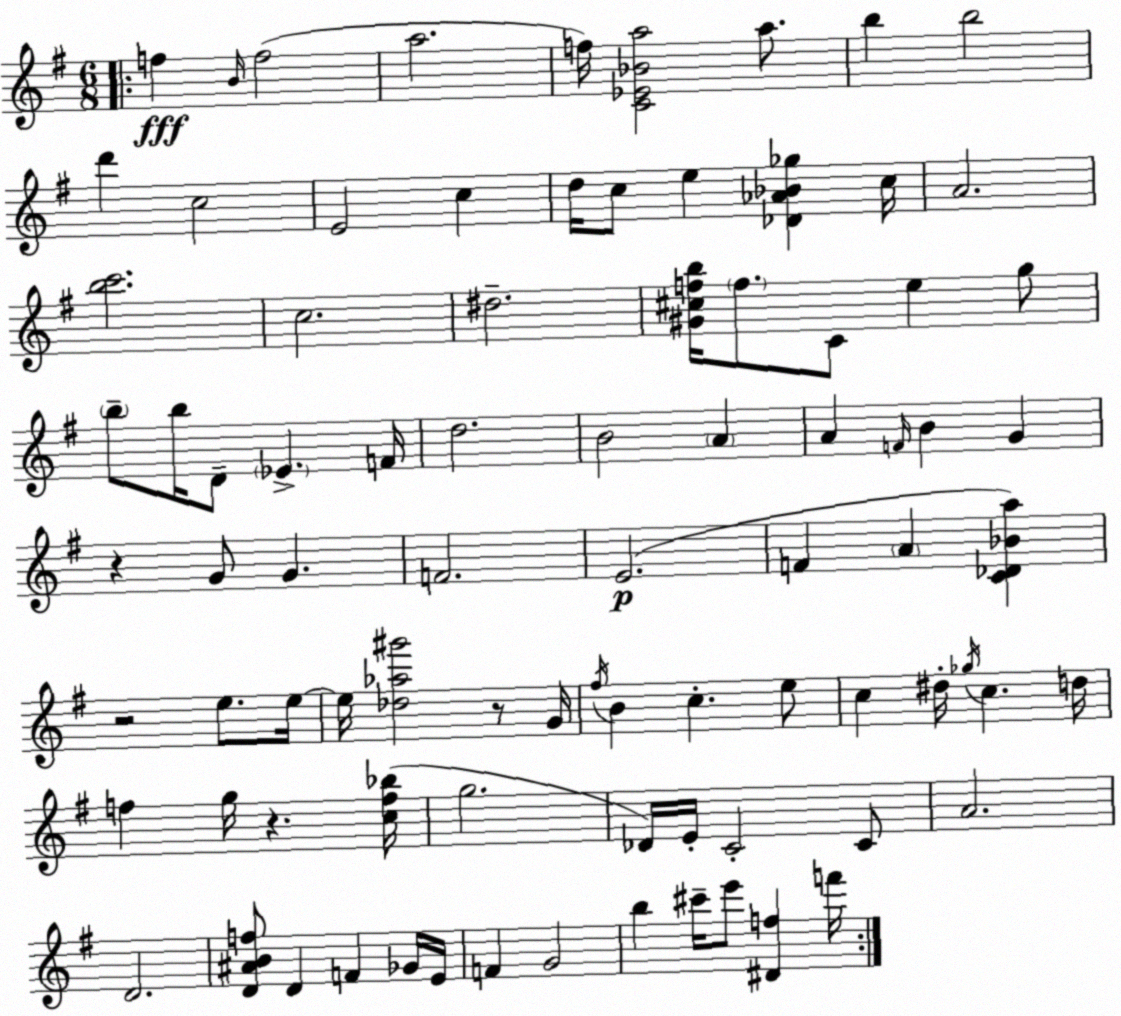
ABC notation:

X:1
T:
M:6/8
L:1/8
K:G
|: !fff!=f2 {B/2} (=f4 | a6 | =f/2) [C_E_Ba]4 a3/2 | b2 b4 |
d'2 c4 | E4 c2 | d/2 c e2 [_D_A_B_g]2 c/2 | A6 |
[bc']6 | c6 | !tenuto!^d6 | [^G^c=fb]/2 =f3/2 =C e2 =g |
!tenuto!b b/2 !tenuto!D !accent!_E3 =F/2 | d6 | B4 A2 | A2 {=F/2} B2 G2 |
z2 G G3 | =F6 | (!p!E6 | =F2 A2 [C_D_Ba]2) |
z4 e3/2 e/2- | e/2 [_d_a^g']4 z =G/2 | {/f/2} B2 .c3 e | c2 .^d/2 {/_g/2} c3 =d/2 |
=f2 g/2 z3 ([c=f_b]/2 | g6 | _D/2) .E/2 .C4 C | A6 |
D6 | [D^AB=f] D2 =F2 _G/2 E/2 | =F2 G4 | b2 !tenuto!^c'/2 e' [^D=f]2 =f'/2 :|